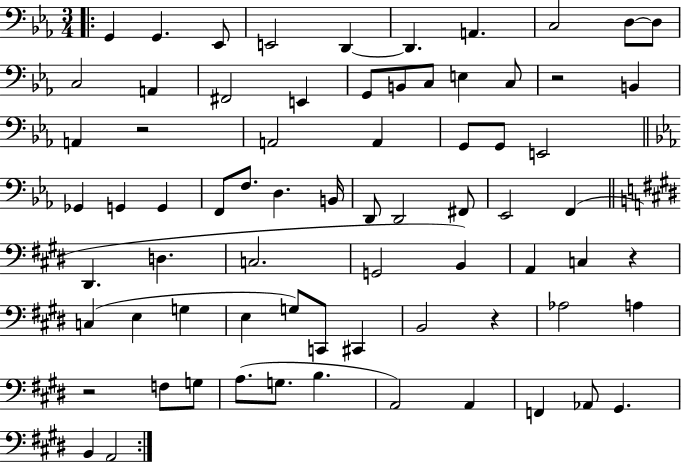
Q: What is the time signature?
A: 3/4